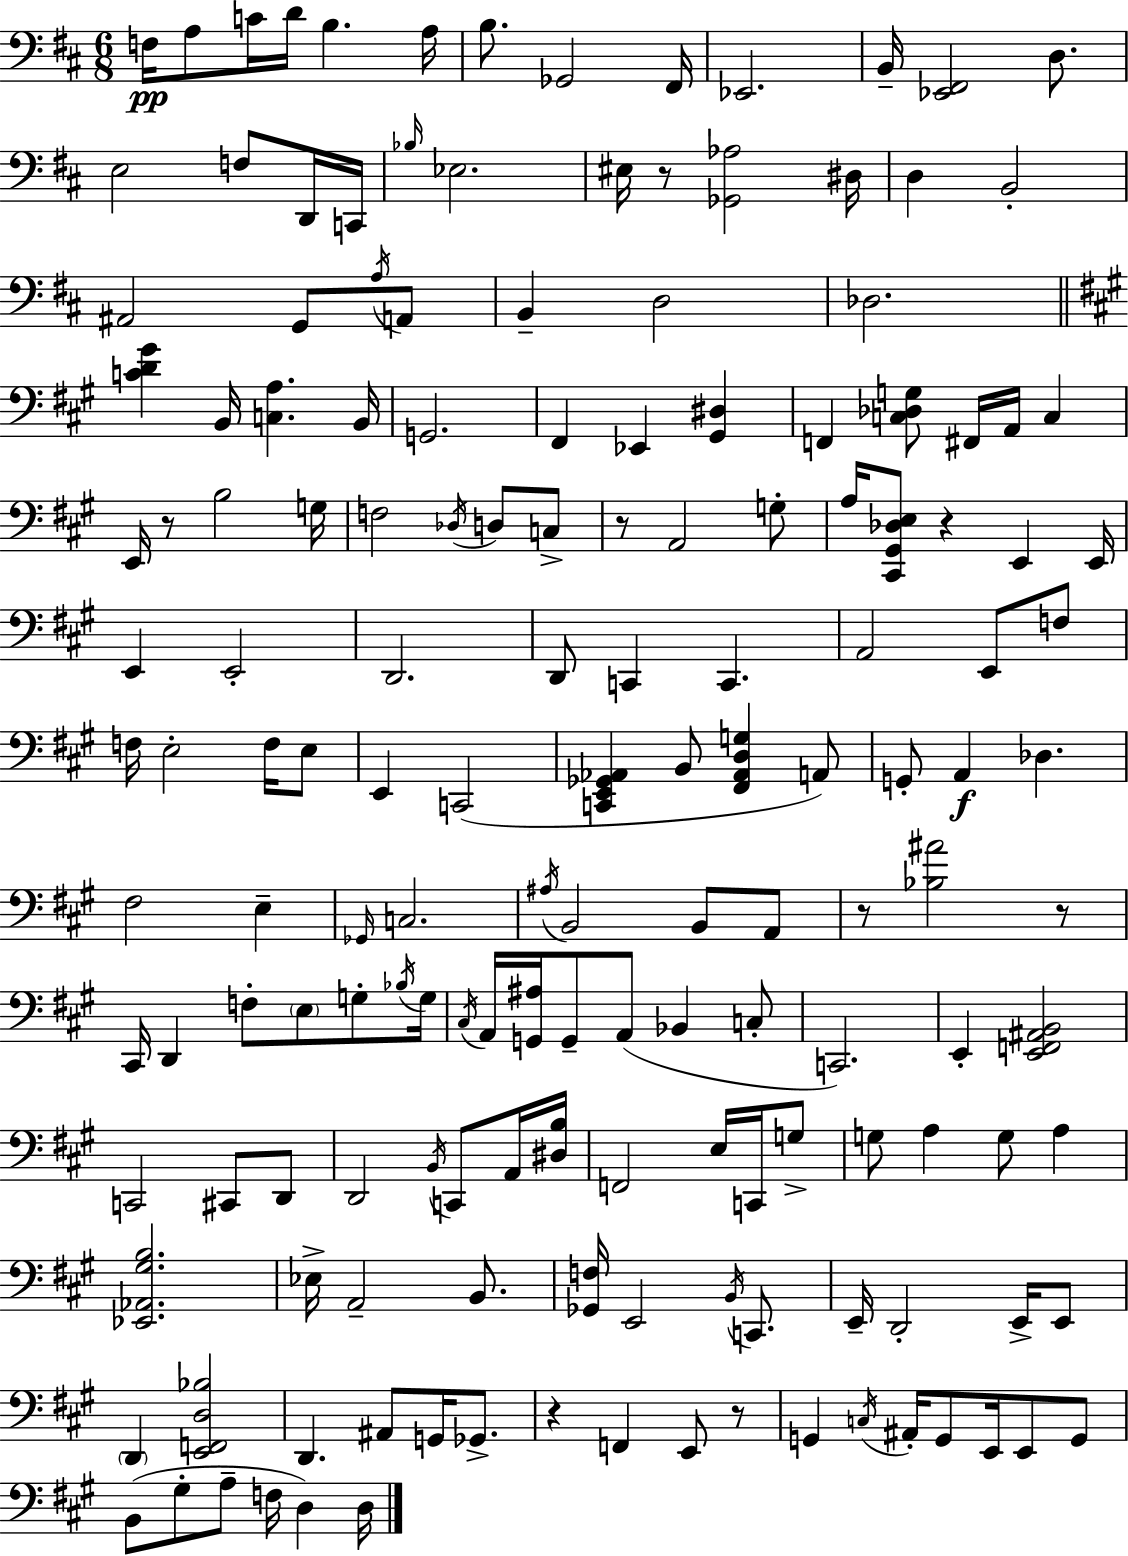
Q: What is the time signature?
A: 6/8